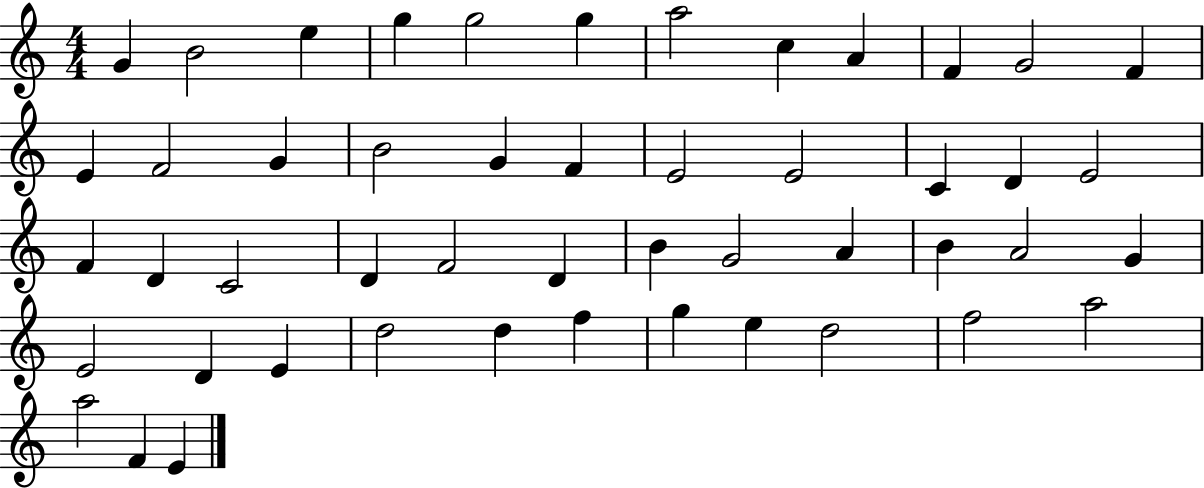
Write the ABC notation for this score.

X:1
T:
M:4/4
L:1/8
K:C
G2 B4 e2 | g2 g4 g2 | a4 c2 A2 | F2 G4 F2 |
E2 F4 G2 | B4 G2 F2 | E4 E4 | C2 D2 E4 |
F2 D2 C4 | D2 F4 D2 | B2 G4 A2 | B2 A4 G2 |
E4 D2 E2 | d4 d2 f2 | g2 e2 d4 | f4 a4 |
a4 F2 E2 |]